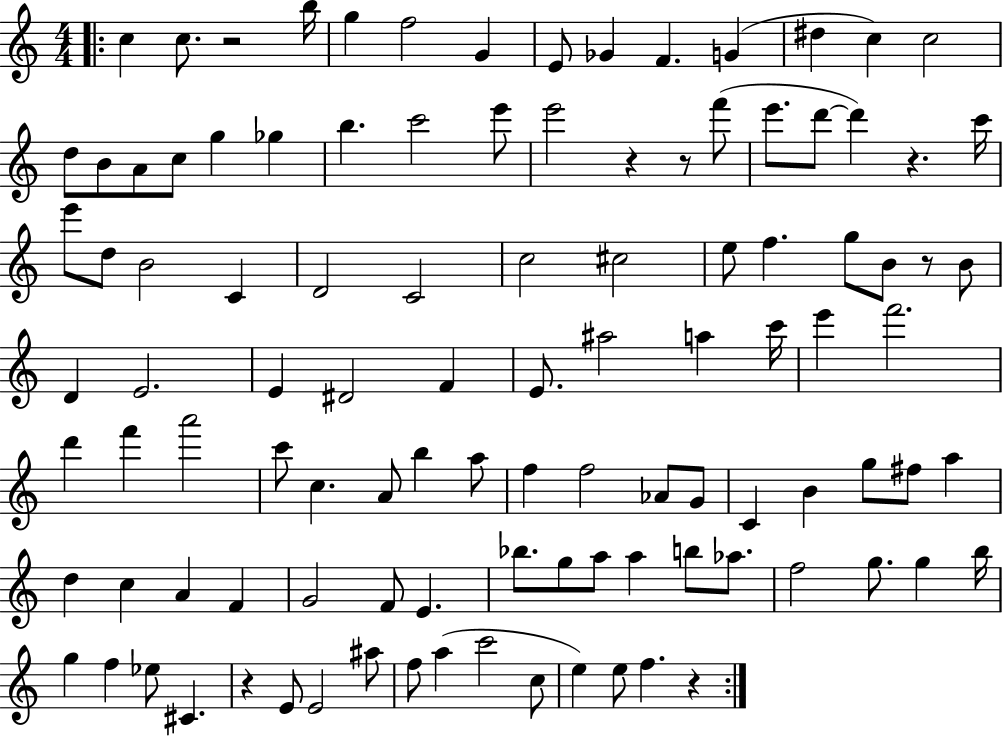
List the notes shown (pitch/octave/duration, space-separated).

C5/q C5/e. R/h B5/s G5/q F5/h G4/q E4/e Gb4/q F4/q. G4/q D#5/q C5/q C5/h D5/e B4/e A4/e C5/e G5/q Gb5/q B5/q. C6/h E6/e E6/h R/q R/e F6/e E6/e. D6/e D6/q R/q. C6/s E6/e D5/e B4/h C4/q D4/h C4/h C5/h C#5/h E5/e F5/q. G5/e B4/e R/e B4/e D4/q E4/h. E4/q D#4/h F4/q E4/e. A#5/h A5/q C6/s E6/q F6/h. D6/q F6/q A6/h C6/e C5/q. A4/e B5/q A5/e F5/q F5/h Ab4/e G4/e C4/q B4/q G5/e F#5/e A5/q D5/q C5/q A4/q F4/q G4/h F4/e E4/q. Bb5/e. G5/e A5/e A5/q B5/e Ab5/e. F5/h G5/e. G5/q B5/s G5/q F5/q Eb5/e C#4/q. R/q E4/e E4/h A#5/e F5/e A5/q C6/h C5/e E5/q E5/e F5/q. R/q